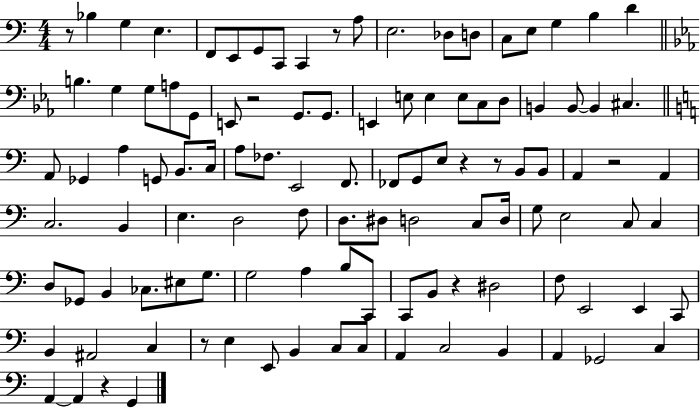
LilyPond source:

{
  \clef bass
  \numericTimeSignature
  \time 4/4
  \key c \major
  r8 bes4 g4 e4. | f,8 e,8 g,8 c,8 c,4 r8 a8 | e2. des8 d8 | c8 e8 g4 b4 d'4 | \break \bar "||" \break \key ees \major b4. g4 g8 a8 g,8 | e,8 r2 g,8. g,8. | e,4 e8 e4 e8 c8 d8 | b,4 b,8~ b,4 cis4. | \break \bar "||" \break \key a \minor a,8 ges,4 a4 g,8 b,8. c16 | a8 fes8. e,2 f,8. | fes,8 g,8 e8 r4 r8 b,8 b,8 | a,4 r2 a,4 | \break c2. b,4 | e4. d2 f8 | d8. dis8 d2 c8 d16 | g8 e2 c8 c4 | \break d8 ges,8 b,4 ces8. eis8 g8. | g2 a4 b8 c,8 | c,8 b,8 r4 dis2 | f8 e,2 e,4 c,8 | \break b,4 ais,2 c4 | r8 e4 e,8 b,4 c8 c8 | a,4 c2 b,4 | a,4 ges,2 c4 | \break a,4~ a,4 r4 g,4 | \bar "|."
}